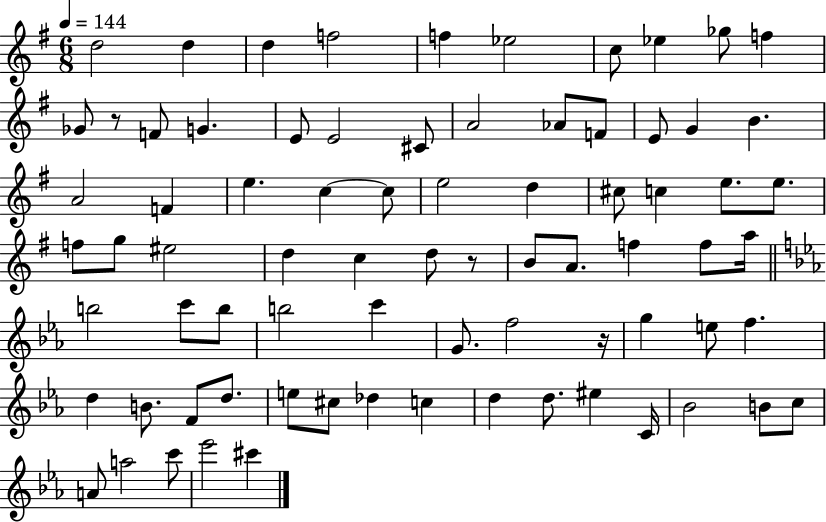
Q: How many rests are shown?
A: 3